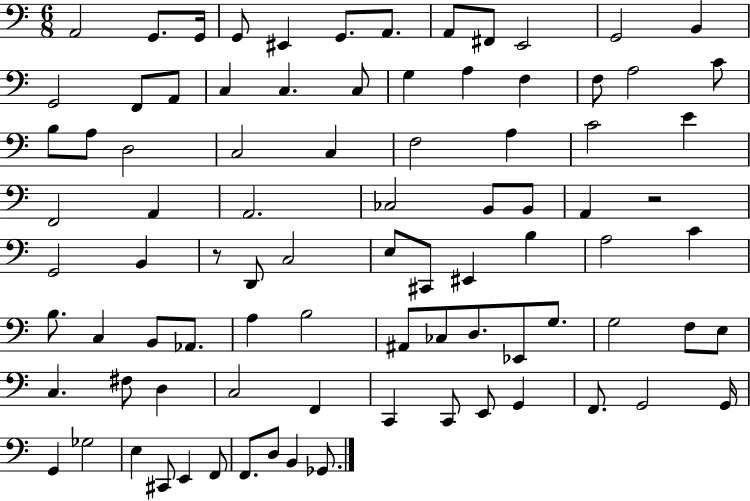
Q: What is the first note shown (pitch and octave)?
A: A2